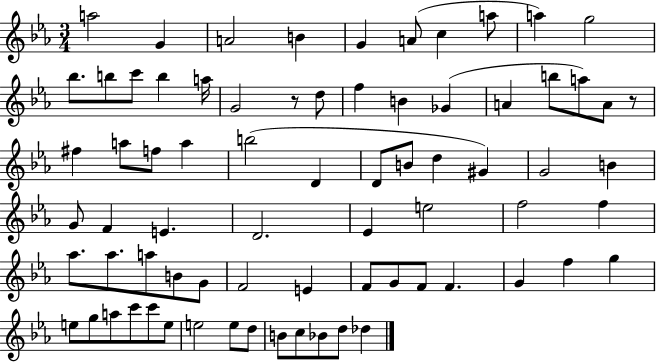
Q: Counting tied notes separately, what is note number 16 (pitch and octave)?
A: G4